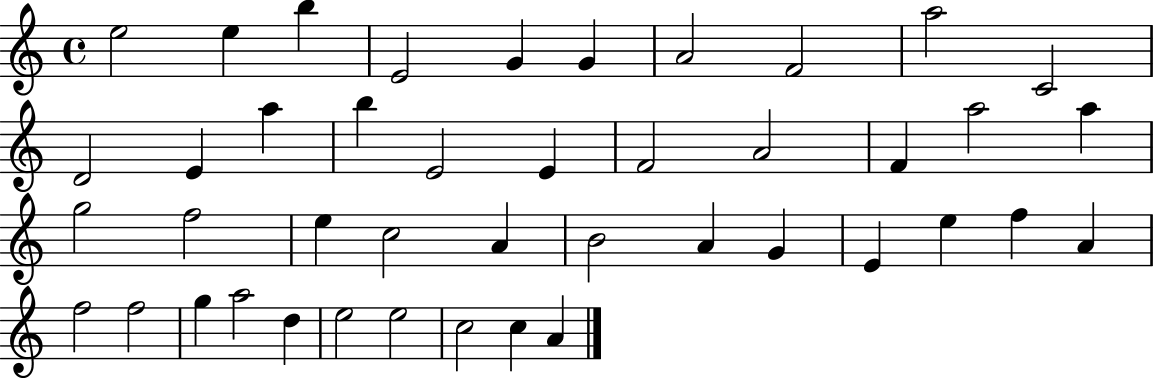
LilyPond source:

{
  \clef treble
  \time 4/4
  \defaultTimeSignature
  \key c \major
  e''2 e''4 b''4 | e'2 g'4 g'4 | a'2 f'2 | a''2 c'2 | \break d'2 e'4 a''4 | b''4 e'2 e'4 | f'2 a'2 | f'4 a''2 a''4 | \break g''2 f''2 | e''4 c''2 a'4 | b'2 a'4 g'4 | e'4 e''4 f''4 a'4 | \break f''2 f''2 | g''4 a''2 d''4 | e''2 e''2 | c''2 c''4 a'4 | \break \bar "|."
}